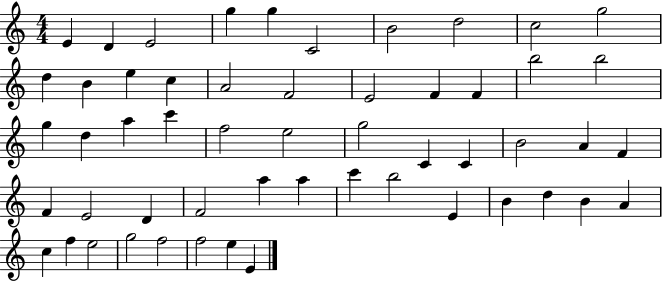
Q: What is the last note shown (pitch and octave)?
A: E4